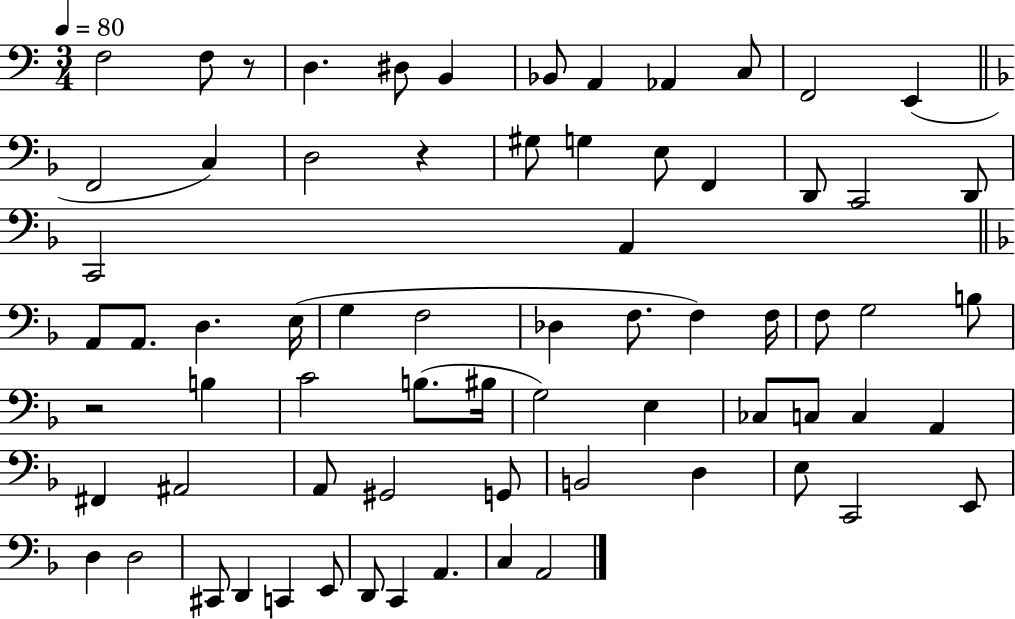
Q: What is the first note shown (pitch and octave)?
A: F3